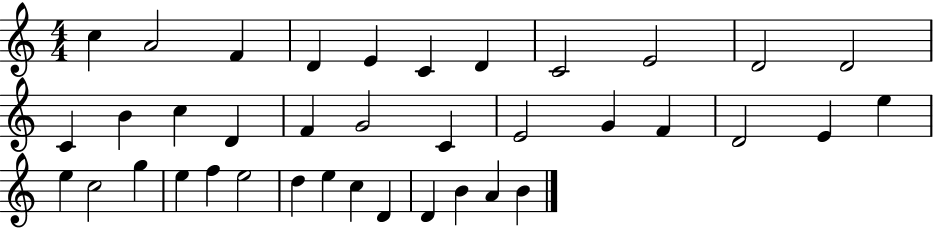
C5/q A4/h F4/q D4/q E4/q C4/q D4/q C4/h E4/h D4/h D4/h C4/q B4/q C5/q D4/q F4/q G4/h C4/q E4/h G4/q F4/q D4/h E4/q E5/q E5/q C5/h G5/q E5/q F5/q E5/h D5/q E5/q C5/q D4/q D4/q B4/q A4/q B4/q